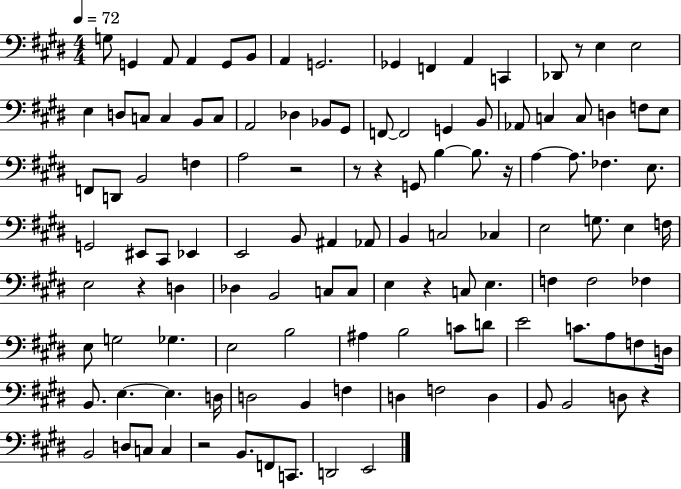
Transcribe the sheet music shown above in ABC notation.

X:1
T:
M:4/4
L:1/8
Q:1/4=72
K:E clef=bass
=G, =G,,2 A,, A,,2 =G,, B,, | A,,2 =G,,6 | _G,,2 =F,,2 A,,2 =C,,2 | _D,, z E,2 E,4 |
E,2 =D, =C, =C,2 B,, =C, | A,,4 _D,2 _B,, G,, | =F,,- =F,,4 =G,,2 B,, | _A,, =C,2 =C, =D,2 =F, E, |
=F,, =D,, B,,4 =F,2 | A,4 z4 | z z2 =G,, B,2- B,3/2 z/2 | A,2- A,3/2 _F,3 E,3/2 |
=G,,4 ^E,, C,, _E,,2 | E,,4 B,, ^A,,2 _A,, | B,,2 =C,4 _C,2 | E,4 =G,3/2 E,2 =F,/2 |
E,4 z2 =D,2 | _D,2 B,,4 =C, =C, | E,2 z2 =C, E,3 | =F,2 =F,4 _F,2 |
E, =G,4 _G,3 | E,4 B,4 | ^A,2 B,4 =C =D | E4 =C3/2 A, =F, =D,/2 |
B,,3/2 E,3- E,3 =D,/2 | =D,4 B,,2 =F,2 | =D,2 =F,4 =D,2 | B,, B,,4 =D, z2 |
B,,4 =D, =C, =C,2 | z4 B,,3/2 =F,, =C,,3/2 | =D,,4 E,,4 |]